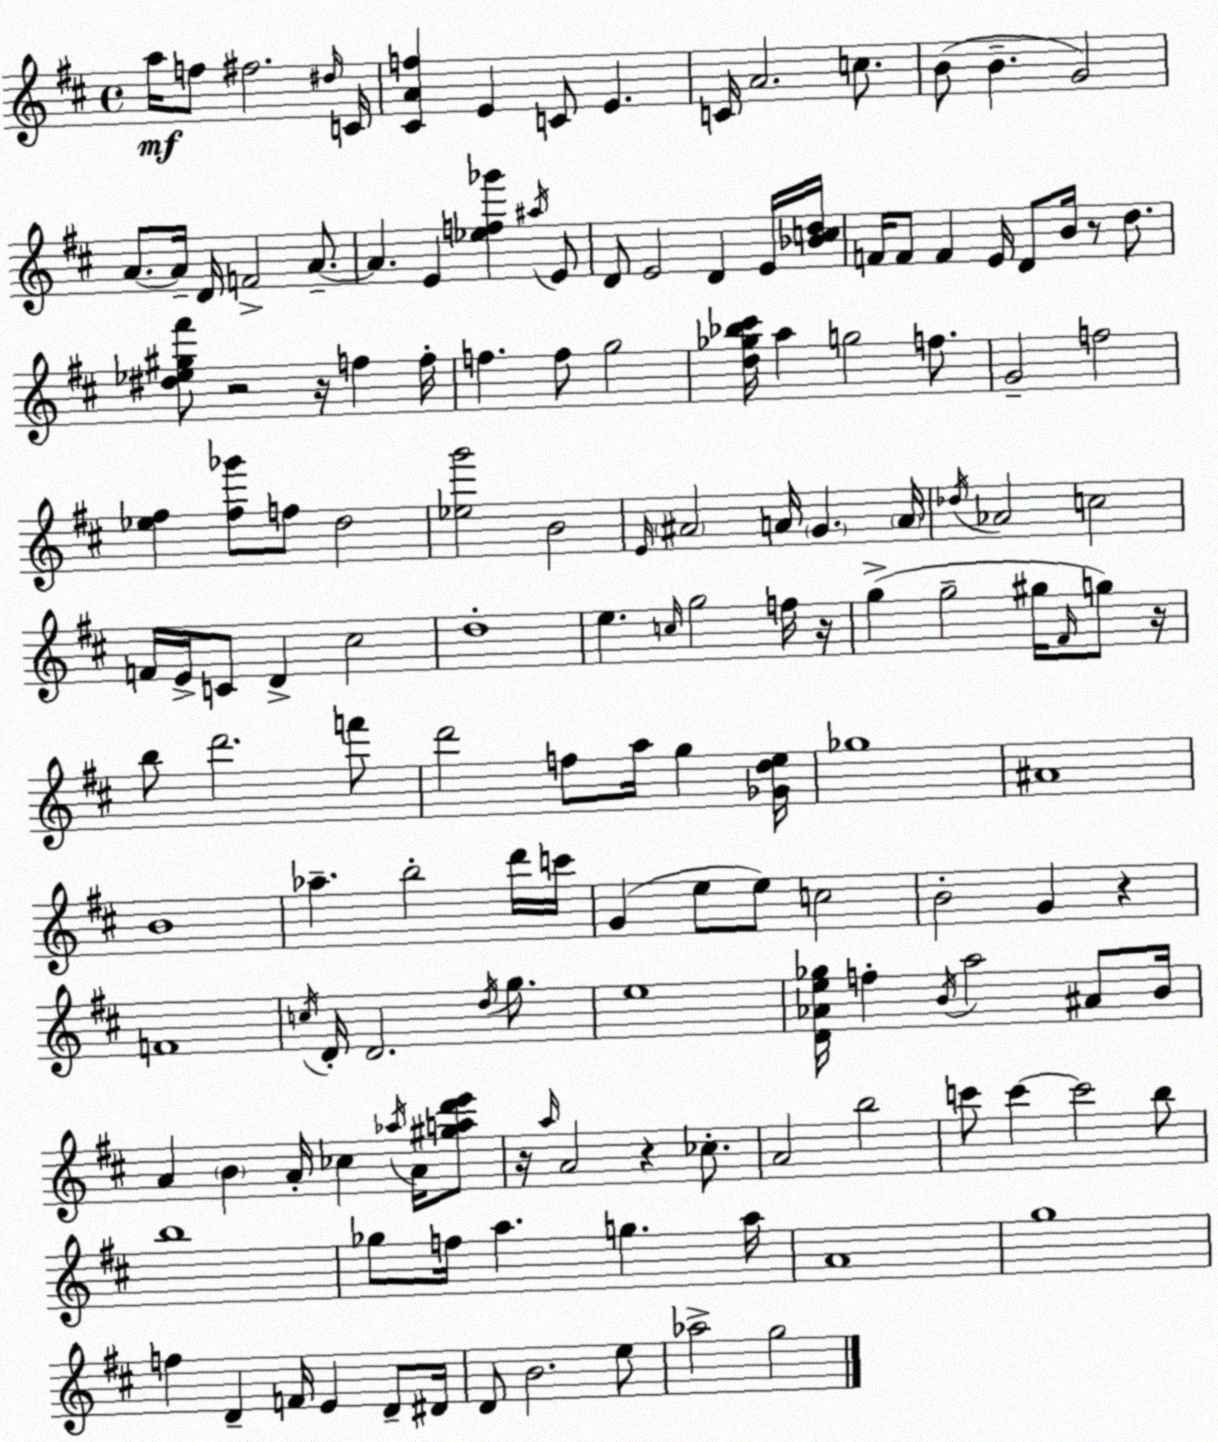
X:1
T:
M:C
L:1/8
K:D
!mf!a/2 =f ^f6 {^d/2} =C/2 | [CA=f]2 E2 =C E3 | =C/2 A6 =c3/2 | (B !tenuto!B3 G4) |
A3/2- !tenuto!A/2 D/2 !accent!=F4 !tenuto!A3/2- | A3 E2 [_e=f_g']2 {/^a/2} =E | D E4 D2 E/2 [_B=cd]/2 | =F/2 =F =F2 E/2 D B/2 z d3/2 |
[^d_e^gf'] z4 z/2 =f2 .=f/2 | =f3 =f g4 | [d_g_bc']/2 a2 =g4 =f3/2 | !tenuto!G4 =f4 |
[_ef]2 [f_g'] =f d4 | [_eg']4 B4 | {E/2} ^A4 =A/2 G3 =A/2 | {/_d/2} _A4 =c4 |
=F/2 !accent!E/2 =C !accent!D2 ^c4 | .d8 | e3 {=c/2} g4 =f/2 z/2 | (!accent!g2 !tenuto!g4 ^g/2 {F/2} =g) z/2 |
b d'6 =f' | d'4 =f a/2 g2 [_Gde]/2 | _g8 | ^A8 |
B8 | !tenuto!_a3 .b4 d'/2 =c'/2 | (G2 e e) =c4 | .B4 G2 z2 |
=F8 | {/=c/2} .D/2 D6 {/d/2} g3/2 | e8 | [D_Ae_g]/2 .=f2 {/B/2} =a4 ^A B/2 |
A2 B2 .A/2 _c2 {/_a/2} =A/2 [^g=ad'e'] | z/2 {a/2} A4 z2 ._c3/2 | A4 b4 | =c' =c'2- =c'4 b |
b8 | _g =f/2 a3 =g3 a/2 | A8 | g8 |
=f2 !tenuto!D2 =F/2 E2 !tenuto!D ^D/2 | D B6 e | !accent!_a4 g4 |]